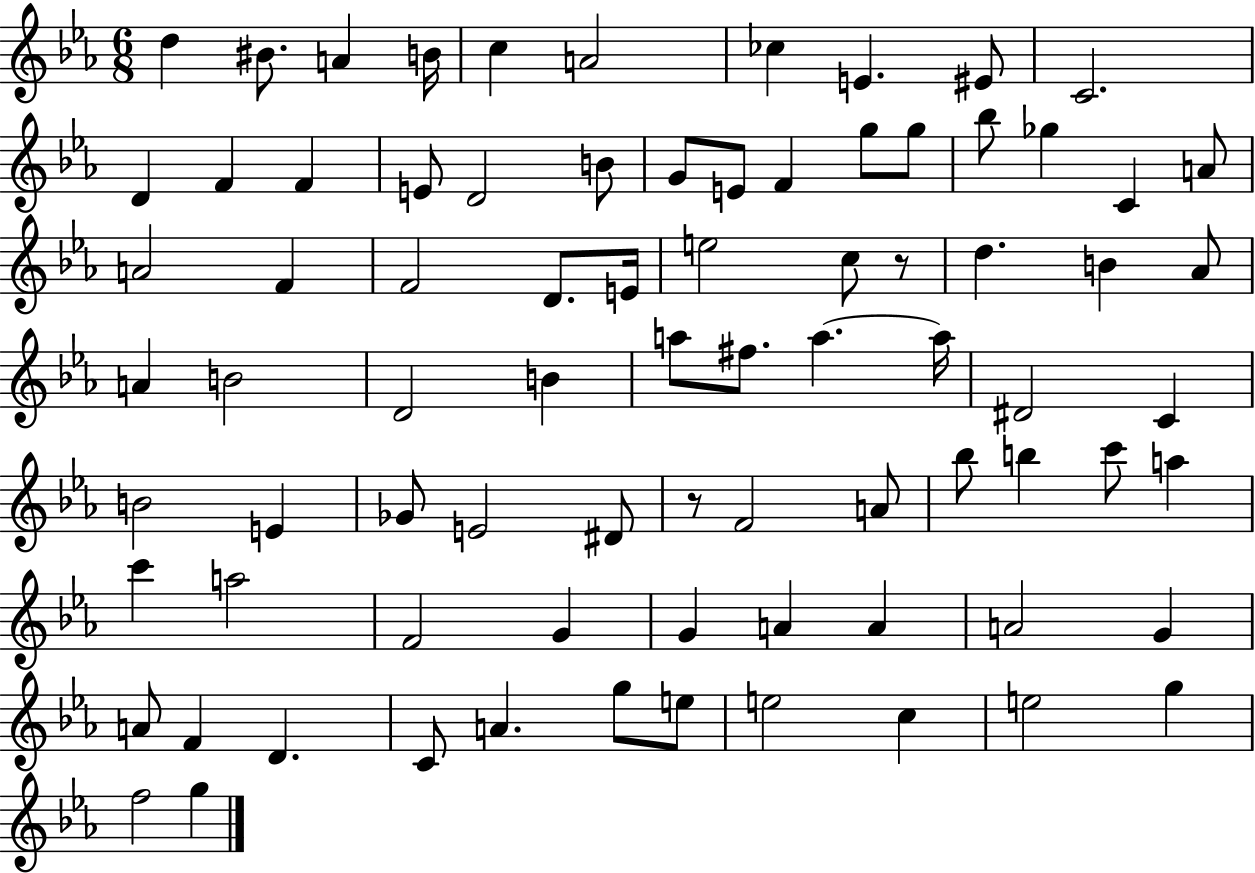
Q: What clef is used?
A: treble